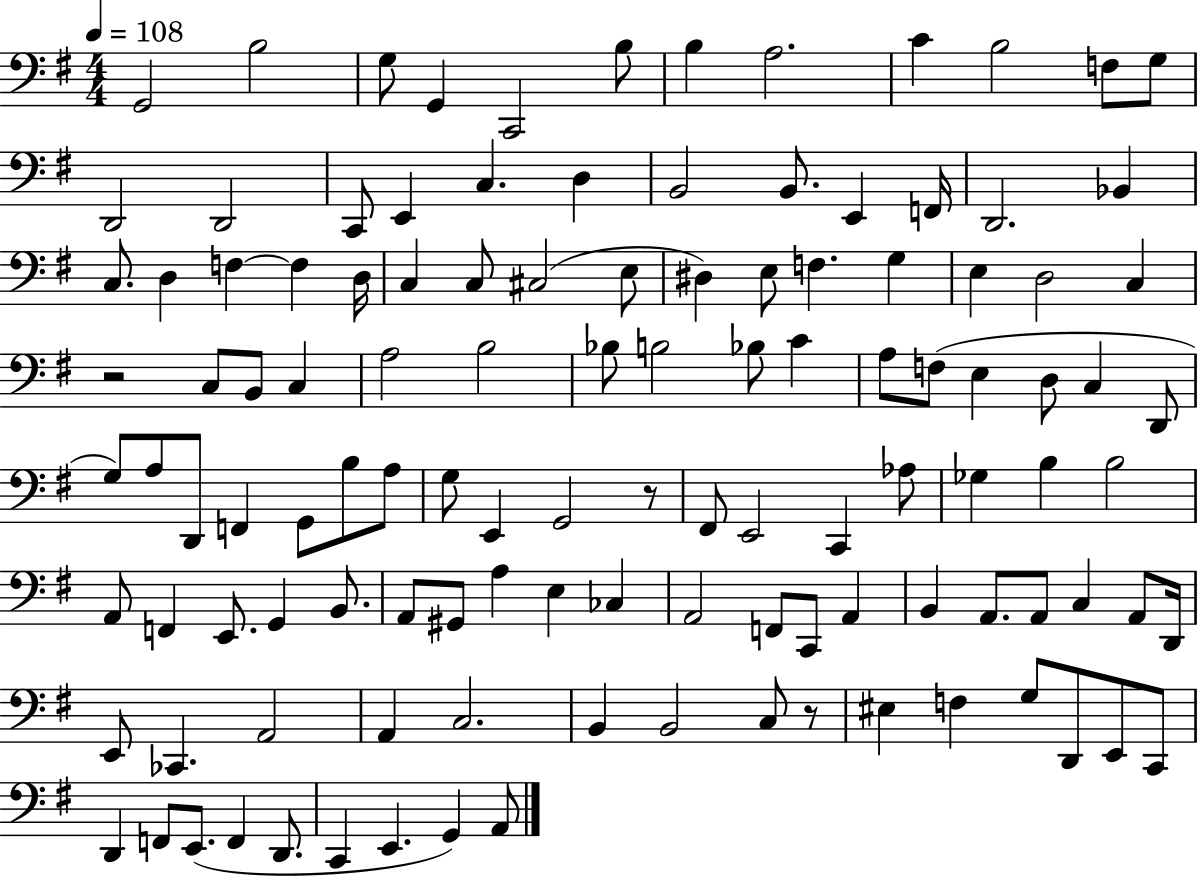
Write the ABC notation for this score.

X:1
T:
M:4/4
L:1/8
Q:1/4=108
K:G clef=bass
G,,4 B,4 | G, G,,2 C,,4 B, | B,2 A,6 | C2 B,4 =F, G, |
D,,4 D,,4 | C,, E,,2 C,3 D,2 | B,,4 B,,3/2 E,,2 =F,,/2 | D,,6 _B,,2 |
C,3/2 D,2 =F,2- =F,2 D,/2 | C,2 C, (^C,4 E, | ^D,2) E, =F,3 G,2 | E,2 D,4 C,2 |
z4 C, B,, C,2 | A,4 B,4 | _B, =B,4 _B, C2 | A, (=F, E,2 D, C,2 D,, |
G,) A, D,, =F,,2 G,, B, A, | G, E,,2 G,,4 z | F,, E,,4 C,,2 _A, | _G,2 B,2 B,4 |
A,, =F,,2 E,,3/2 G,,2 B,,3/2 | A,, ^G,, A,2 E,2 _C,2 | A,,4 =F,, C,, A,,2 | B,,2 A,,3/2 A,, C,2 A,, D,,/2 |
E,, _C,,3 A,,4 | A,,2 C,6 | B,,2 B,,4 C, z | ^E,2 =F,2 G, D,, =E,, C,, |
D,,2 =F,, (E,,3/2 =F,,2 D,,3/2 | C,,2 E,,3 G,,2) A,, |]